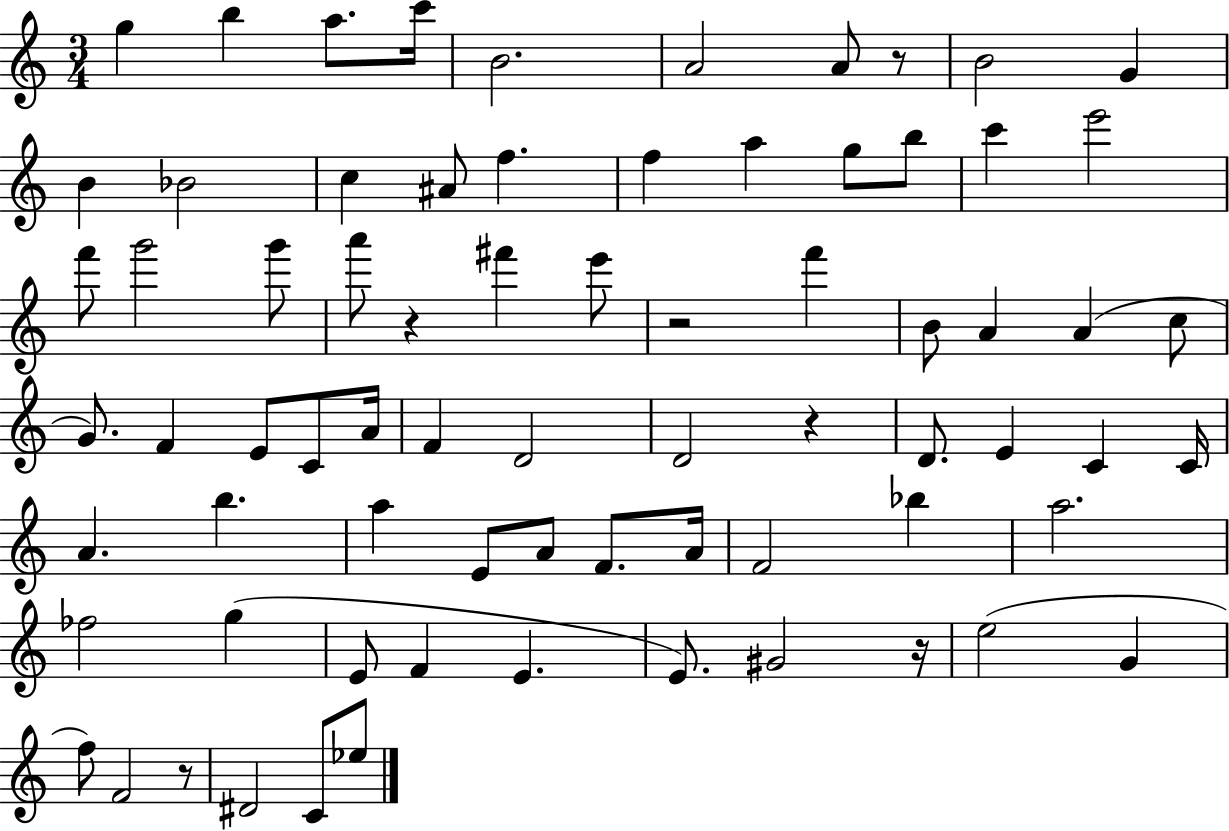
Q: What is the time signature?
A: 3/4